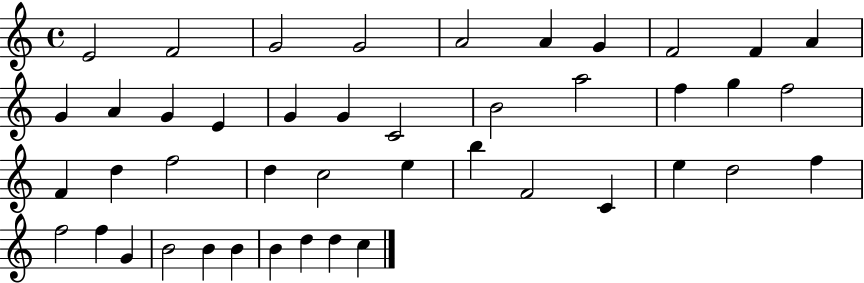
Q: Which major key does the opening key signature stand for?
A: C major